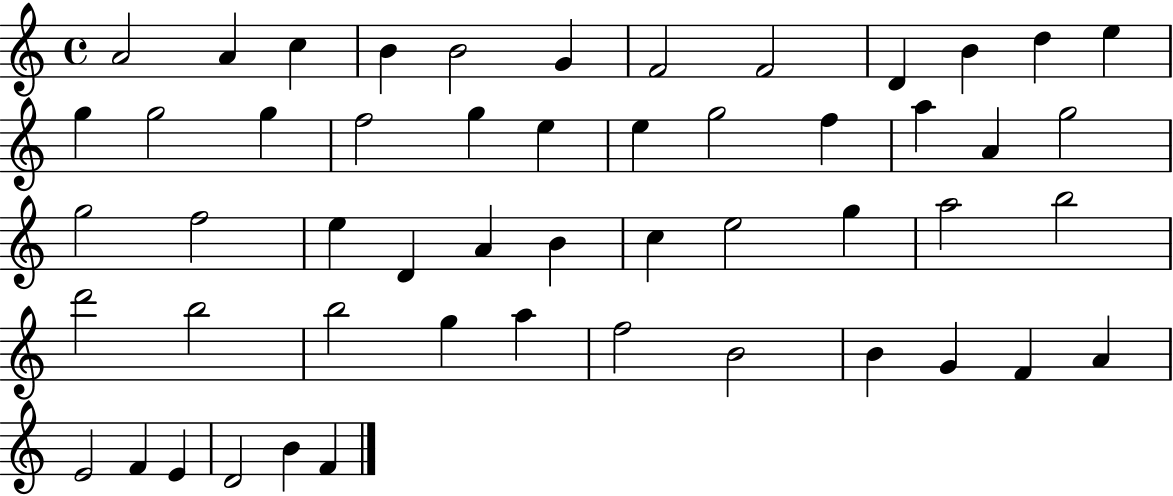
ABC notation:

X:1
T:
M:C
L:1/8
K:C
A4 A2 c2 | B2 B4 G2 | F4 F4 | D2 B2 d2 e2 |
g2 g4 g2 | f4 g2 e2 | e2 g4 f2 | a2 A2 g4 |
g4 f4 | e2 D2 A2 B2 | c2 e4 g2 | a4 b4 |
d'4 b4 | b4 g2 a2 | f4 B4 | B2 G2 F2 A2 |
E4 F2 E2 | D4 B2 F2 |]